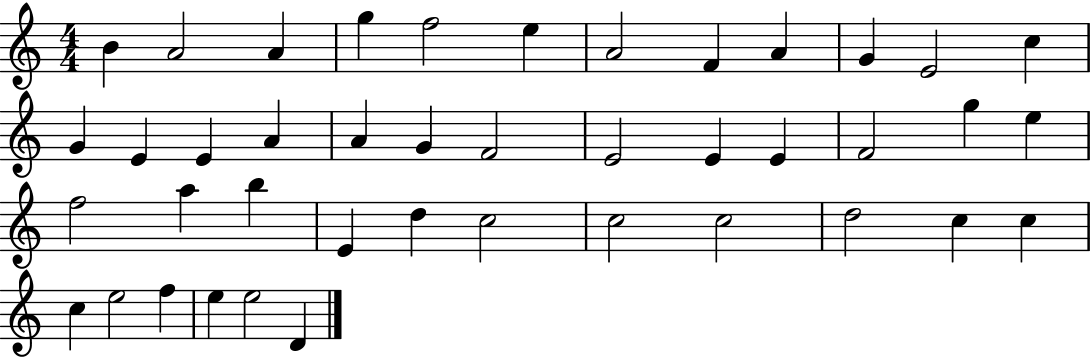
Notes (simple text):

B4/q A4/h A4/q G5/q F5/h E5/q A4/h F4/q A4/q G4/q E4/h C5/q G4/q E4/q E4/q A4/q A4/q G4/q F4/h E4/h E4/q E4/q F4/h G5/q E5/q F5/h A5/q B5/q E4/q D5/q C5/h C5/h C5/h D5/h C5/q C5/q C5/q E5/h F5/q E5/q E5/h D4/q